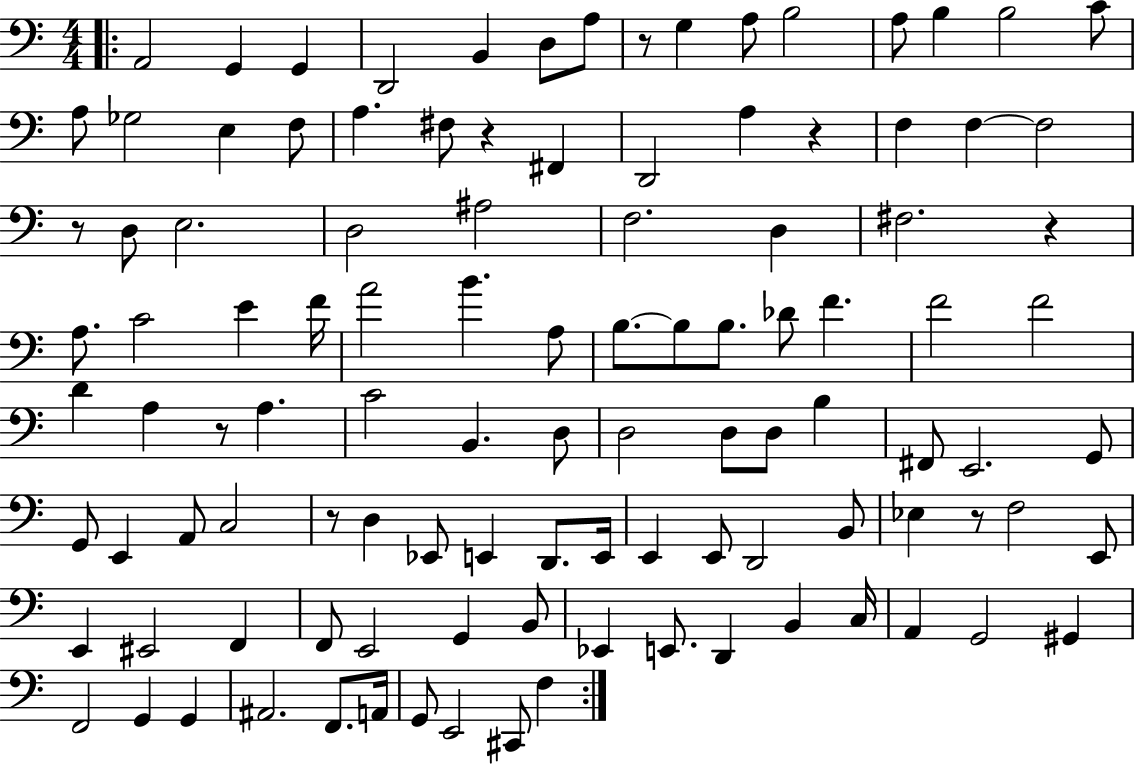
{
  \clef bass
  \numericTimeSignature
  \time 4/4
  \key c \major
  \repeat volta 2 { \bar ".|:" a,2 g,4 g,4 | d,2 b,4 d8 a8 | r8 g4 a8 b2 | a8 b4 b2 c'8 | \break a8 ges2 e4 f8 | a4. fis8 r4 fis,4 | d,2 a4 r4 | f4 f4~ f2 | \break r8 d8 e2. | d2 ais2 | f2. d4 | fis2. r4 | \break a8. c'2 e'4 f'16 | a'2 b'4. a8 | b8.~ b8 b8. des'8 f'4. | f'2 f'2 | \break d'4 a4 r8 a4. | c'2 b,4. d8 | d2 d8 d8 b4 | fis,8 e,2. g,8 | \break g,8 e,4 a,8 c2 | r8 d4 ees,8 e,4 d,8. e,16 | e,4 e,8 d,2 b,8 | ees4 r8 f2 e,8 | \break e,4 eis,2 f,4 | f,8 e,2 g,4 b,8 | ees,4 e,8. d,4 b,4 c16 | a,4 g,2 gis,4 | \break f,2 g,4 g,4 | ais,2. f,8. a,16 | g,8 e,2 cis,8 f4 | }
}